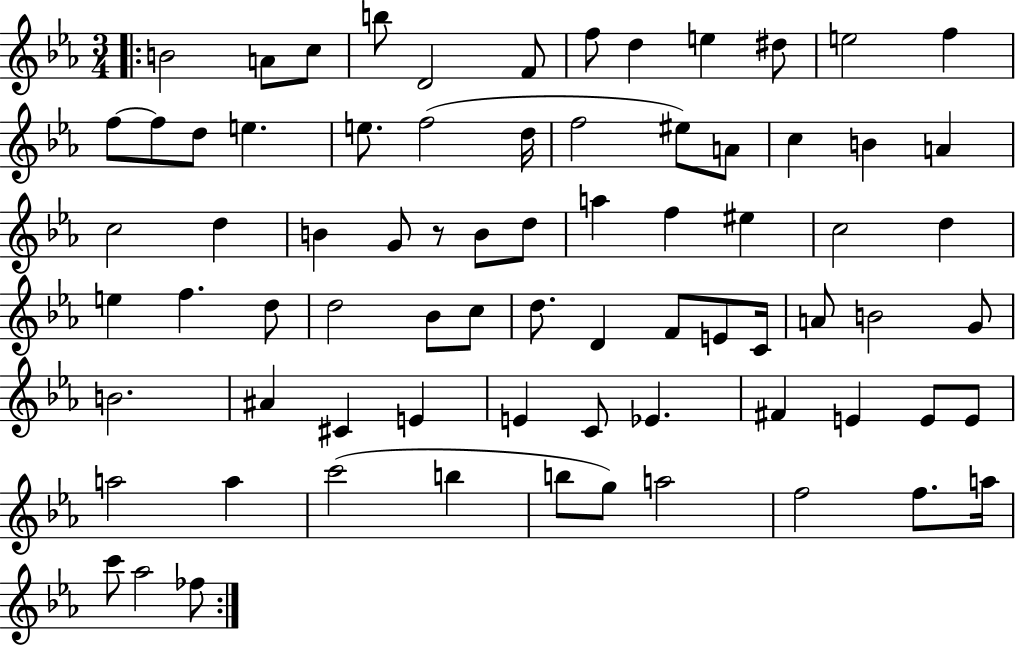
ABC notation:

X:1
T:
M:3/4
L:1/8
K:Eb
|: =B4 =A c | =b D4 F | f d2 =e2 ^d | =e4 f2 |
f- f d =e3 | =e3/2 (f4 d/2 | f4 ^e) =A | c2 =B2 =A2 |
c4 d2 | =B2 G z =B d | =a2 f2 ^e2 | c4 d2 |
=e2 f3 d | d4 B c | d3/2 D2 F =E C/2 | =A =B4 G |
=B6 | ^A2 ^C2 =E2 | =E2 C _E3 | ^F2 =E2 =E =E |
=a4 =a2 | (c'4 =b2 | =b g) =a4 | f4 f3/2 =a/2 |
c' a4 _f :|